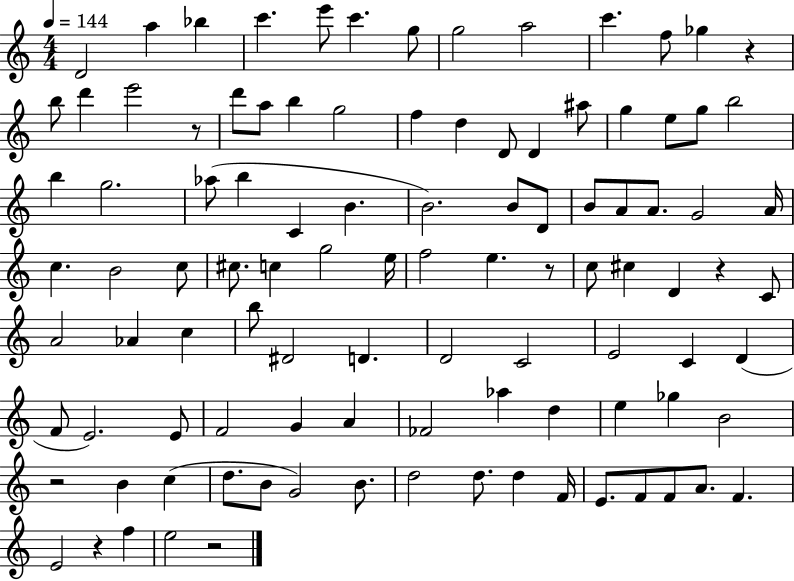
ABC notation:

X:1
T:
M:4/4
L:1/8
Q:1/4=144
K:C
D4 a2 _b2 | c'3 e' c'3 g | g4 a4 | c'3 f _g2 z2 |
b d'2 e'4 z | d' a b2 g4 | f2 d2 D D2 ^a | g2 e g b4 |
b2 g6 | (_a b2 C2 B3 | B6) B D | B A A3/2 G4 A/2 |
c3 B4 c | ^c3/2 =c2 g4 e/2 | f4 e3 z | c ^c2 D2 z2 =C |
A4 _A2 c2 | b ^D4 =D3 | D4 C4 | E4 C2 (D2 |
F E6) E | F4 G2 A2 | _F4 _a2 d2 | e2 _g2 B4 |
z4 B2 (c2 | d3/2 B G4) B3/2 | d4 d3/2 d2 F/2 | E3/2 F F A3/2 F3 |
E4 z2 f2 | e4 z4 |]